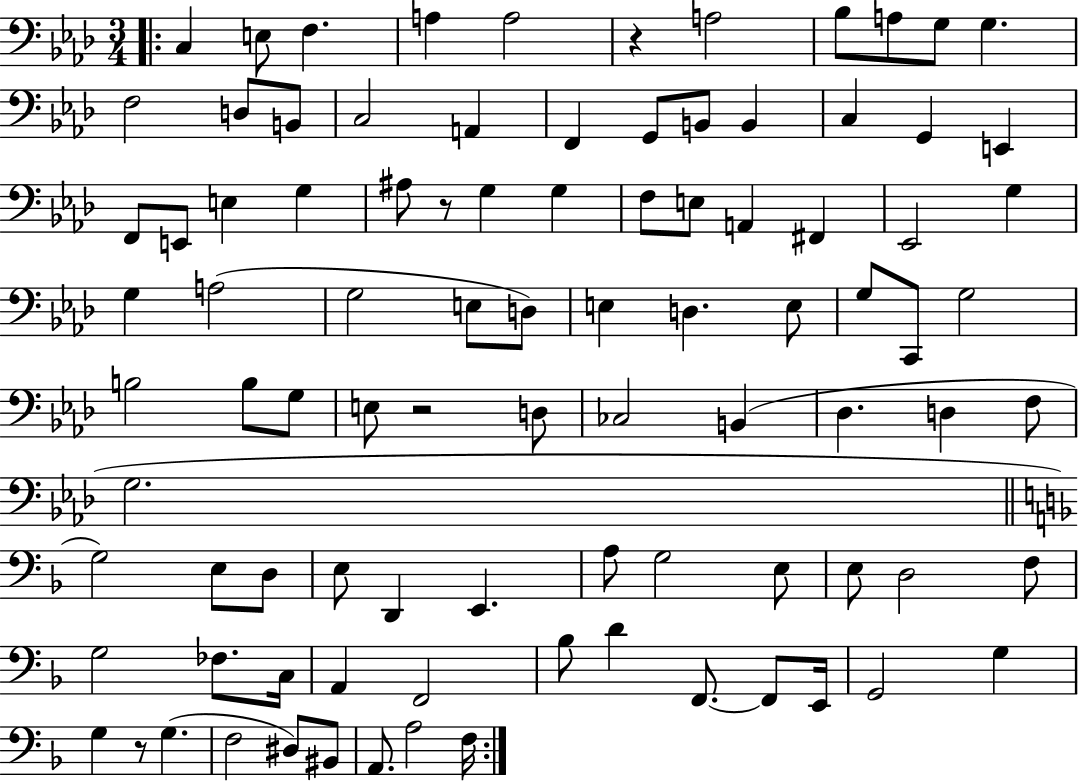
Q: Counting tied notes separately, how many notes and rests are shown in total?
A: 93